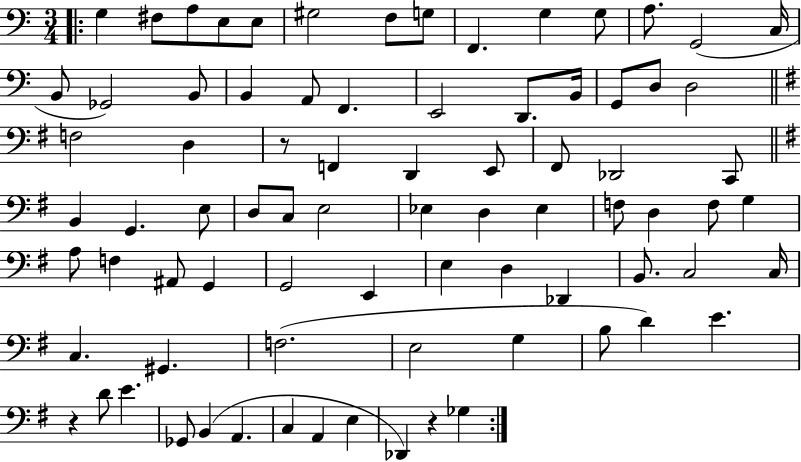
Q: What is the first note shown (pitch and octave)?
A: G3